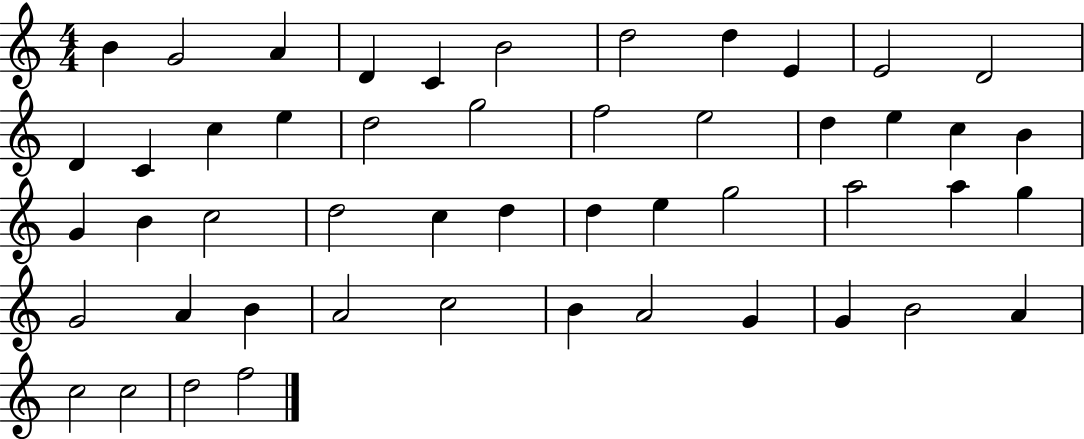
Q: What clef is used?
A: treble